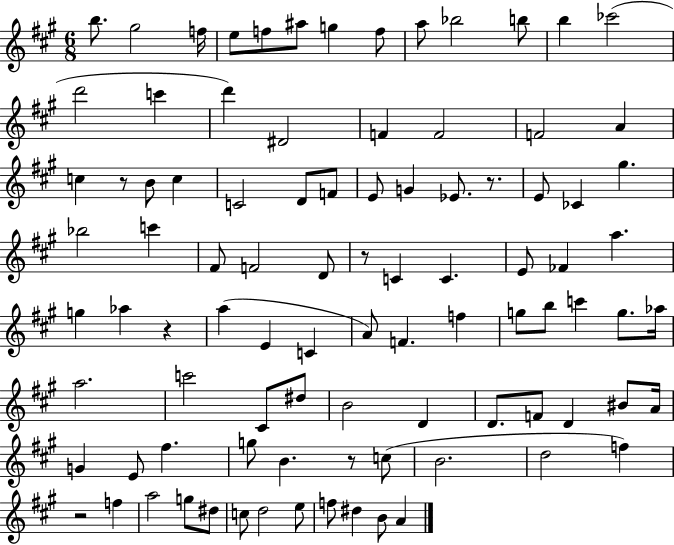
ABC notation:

X:1
T:
M:6/8
L:1/8
K:A
b3/2 g4 =f/2 | e =f ^a =g2 =f | a _b4 =b | b2 (_c'4 |
d'4 =c'2 | d'2) ^D4 | =F2 =F4 | =F4 A2 |
=c2 z B =c2 | =C4 D =F | E =G2 _E3/2 z3/2 | E _C2 g3 |
_b4 =c'2 | F =F4 D | z =C2 =C3 | E _F2 a3 |
=g2 _a2 z2 | (a2 E2 =C2 | A) =F3 =f2 | =g b =c'2 =g3/2 _a/2 |
a6 | =c'4 ^C ^d | B4 D2 | D3/2 =F D2 ^B A/2 |
=G2 E f3 | =g B3 z (=c | B6 | d4 =f2) |
z4 =f2 | a4 =g ^d | =c d4 e | =f ^d2 B A2 |]